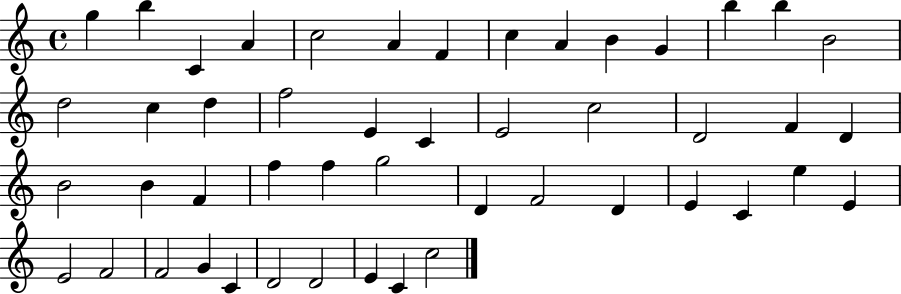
X:1
T:
M:C
L:1/8
K:C
g2 b2 C2 A2 | c4 A2 F2 | c2 A2 B2 G2 | b2 b2 B4 |
d4 c2 d2 | f4 E2 C2 | E4 c4 | D4 F2 D2 |
B4 B2 F2 | f2 f2 g4 | D2 F4 D2 | E2 C2 e2 E2 |
E4 F4 | F4 G2 C2 | D4 D4 | E2 C2 c4 |]